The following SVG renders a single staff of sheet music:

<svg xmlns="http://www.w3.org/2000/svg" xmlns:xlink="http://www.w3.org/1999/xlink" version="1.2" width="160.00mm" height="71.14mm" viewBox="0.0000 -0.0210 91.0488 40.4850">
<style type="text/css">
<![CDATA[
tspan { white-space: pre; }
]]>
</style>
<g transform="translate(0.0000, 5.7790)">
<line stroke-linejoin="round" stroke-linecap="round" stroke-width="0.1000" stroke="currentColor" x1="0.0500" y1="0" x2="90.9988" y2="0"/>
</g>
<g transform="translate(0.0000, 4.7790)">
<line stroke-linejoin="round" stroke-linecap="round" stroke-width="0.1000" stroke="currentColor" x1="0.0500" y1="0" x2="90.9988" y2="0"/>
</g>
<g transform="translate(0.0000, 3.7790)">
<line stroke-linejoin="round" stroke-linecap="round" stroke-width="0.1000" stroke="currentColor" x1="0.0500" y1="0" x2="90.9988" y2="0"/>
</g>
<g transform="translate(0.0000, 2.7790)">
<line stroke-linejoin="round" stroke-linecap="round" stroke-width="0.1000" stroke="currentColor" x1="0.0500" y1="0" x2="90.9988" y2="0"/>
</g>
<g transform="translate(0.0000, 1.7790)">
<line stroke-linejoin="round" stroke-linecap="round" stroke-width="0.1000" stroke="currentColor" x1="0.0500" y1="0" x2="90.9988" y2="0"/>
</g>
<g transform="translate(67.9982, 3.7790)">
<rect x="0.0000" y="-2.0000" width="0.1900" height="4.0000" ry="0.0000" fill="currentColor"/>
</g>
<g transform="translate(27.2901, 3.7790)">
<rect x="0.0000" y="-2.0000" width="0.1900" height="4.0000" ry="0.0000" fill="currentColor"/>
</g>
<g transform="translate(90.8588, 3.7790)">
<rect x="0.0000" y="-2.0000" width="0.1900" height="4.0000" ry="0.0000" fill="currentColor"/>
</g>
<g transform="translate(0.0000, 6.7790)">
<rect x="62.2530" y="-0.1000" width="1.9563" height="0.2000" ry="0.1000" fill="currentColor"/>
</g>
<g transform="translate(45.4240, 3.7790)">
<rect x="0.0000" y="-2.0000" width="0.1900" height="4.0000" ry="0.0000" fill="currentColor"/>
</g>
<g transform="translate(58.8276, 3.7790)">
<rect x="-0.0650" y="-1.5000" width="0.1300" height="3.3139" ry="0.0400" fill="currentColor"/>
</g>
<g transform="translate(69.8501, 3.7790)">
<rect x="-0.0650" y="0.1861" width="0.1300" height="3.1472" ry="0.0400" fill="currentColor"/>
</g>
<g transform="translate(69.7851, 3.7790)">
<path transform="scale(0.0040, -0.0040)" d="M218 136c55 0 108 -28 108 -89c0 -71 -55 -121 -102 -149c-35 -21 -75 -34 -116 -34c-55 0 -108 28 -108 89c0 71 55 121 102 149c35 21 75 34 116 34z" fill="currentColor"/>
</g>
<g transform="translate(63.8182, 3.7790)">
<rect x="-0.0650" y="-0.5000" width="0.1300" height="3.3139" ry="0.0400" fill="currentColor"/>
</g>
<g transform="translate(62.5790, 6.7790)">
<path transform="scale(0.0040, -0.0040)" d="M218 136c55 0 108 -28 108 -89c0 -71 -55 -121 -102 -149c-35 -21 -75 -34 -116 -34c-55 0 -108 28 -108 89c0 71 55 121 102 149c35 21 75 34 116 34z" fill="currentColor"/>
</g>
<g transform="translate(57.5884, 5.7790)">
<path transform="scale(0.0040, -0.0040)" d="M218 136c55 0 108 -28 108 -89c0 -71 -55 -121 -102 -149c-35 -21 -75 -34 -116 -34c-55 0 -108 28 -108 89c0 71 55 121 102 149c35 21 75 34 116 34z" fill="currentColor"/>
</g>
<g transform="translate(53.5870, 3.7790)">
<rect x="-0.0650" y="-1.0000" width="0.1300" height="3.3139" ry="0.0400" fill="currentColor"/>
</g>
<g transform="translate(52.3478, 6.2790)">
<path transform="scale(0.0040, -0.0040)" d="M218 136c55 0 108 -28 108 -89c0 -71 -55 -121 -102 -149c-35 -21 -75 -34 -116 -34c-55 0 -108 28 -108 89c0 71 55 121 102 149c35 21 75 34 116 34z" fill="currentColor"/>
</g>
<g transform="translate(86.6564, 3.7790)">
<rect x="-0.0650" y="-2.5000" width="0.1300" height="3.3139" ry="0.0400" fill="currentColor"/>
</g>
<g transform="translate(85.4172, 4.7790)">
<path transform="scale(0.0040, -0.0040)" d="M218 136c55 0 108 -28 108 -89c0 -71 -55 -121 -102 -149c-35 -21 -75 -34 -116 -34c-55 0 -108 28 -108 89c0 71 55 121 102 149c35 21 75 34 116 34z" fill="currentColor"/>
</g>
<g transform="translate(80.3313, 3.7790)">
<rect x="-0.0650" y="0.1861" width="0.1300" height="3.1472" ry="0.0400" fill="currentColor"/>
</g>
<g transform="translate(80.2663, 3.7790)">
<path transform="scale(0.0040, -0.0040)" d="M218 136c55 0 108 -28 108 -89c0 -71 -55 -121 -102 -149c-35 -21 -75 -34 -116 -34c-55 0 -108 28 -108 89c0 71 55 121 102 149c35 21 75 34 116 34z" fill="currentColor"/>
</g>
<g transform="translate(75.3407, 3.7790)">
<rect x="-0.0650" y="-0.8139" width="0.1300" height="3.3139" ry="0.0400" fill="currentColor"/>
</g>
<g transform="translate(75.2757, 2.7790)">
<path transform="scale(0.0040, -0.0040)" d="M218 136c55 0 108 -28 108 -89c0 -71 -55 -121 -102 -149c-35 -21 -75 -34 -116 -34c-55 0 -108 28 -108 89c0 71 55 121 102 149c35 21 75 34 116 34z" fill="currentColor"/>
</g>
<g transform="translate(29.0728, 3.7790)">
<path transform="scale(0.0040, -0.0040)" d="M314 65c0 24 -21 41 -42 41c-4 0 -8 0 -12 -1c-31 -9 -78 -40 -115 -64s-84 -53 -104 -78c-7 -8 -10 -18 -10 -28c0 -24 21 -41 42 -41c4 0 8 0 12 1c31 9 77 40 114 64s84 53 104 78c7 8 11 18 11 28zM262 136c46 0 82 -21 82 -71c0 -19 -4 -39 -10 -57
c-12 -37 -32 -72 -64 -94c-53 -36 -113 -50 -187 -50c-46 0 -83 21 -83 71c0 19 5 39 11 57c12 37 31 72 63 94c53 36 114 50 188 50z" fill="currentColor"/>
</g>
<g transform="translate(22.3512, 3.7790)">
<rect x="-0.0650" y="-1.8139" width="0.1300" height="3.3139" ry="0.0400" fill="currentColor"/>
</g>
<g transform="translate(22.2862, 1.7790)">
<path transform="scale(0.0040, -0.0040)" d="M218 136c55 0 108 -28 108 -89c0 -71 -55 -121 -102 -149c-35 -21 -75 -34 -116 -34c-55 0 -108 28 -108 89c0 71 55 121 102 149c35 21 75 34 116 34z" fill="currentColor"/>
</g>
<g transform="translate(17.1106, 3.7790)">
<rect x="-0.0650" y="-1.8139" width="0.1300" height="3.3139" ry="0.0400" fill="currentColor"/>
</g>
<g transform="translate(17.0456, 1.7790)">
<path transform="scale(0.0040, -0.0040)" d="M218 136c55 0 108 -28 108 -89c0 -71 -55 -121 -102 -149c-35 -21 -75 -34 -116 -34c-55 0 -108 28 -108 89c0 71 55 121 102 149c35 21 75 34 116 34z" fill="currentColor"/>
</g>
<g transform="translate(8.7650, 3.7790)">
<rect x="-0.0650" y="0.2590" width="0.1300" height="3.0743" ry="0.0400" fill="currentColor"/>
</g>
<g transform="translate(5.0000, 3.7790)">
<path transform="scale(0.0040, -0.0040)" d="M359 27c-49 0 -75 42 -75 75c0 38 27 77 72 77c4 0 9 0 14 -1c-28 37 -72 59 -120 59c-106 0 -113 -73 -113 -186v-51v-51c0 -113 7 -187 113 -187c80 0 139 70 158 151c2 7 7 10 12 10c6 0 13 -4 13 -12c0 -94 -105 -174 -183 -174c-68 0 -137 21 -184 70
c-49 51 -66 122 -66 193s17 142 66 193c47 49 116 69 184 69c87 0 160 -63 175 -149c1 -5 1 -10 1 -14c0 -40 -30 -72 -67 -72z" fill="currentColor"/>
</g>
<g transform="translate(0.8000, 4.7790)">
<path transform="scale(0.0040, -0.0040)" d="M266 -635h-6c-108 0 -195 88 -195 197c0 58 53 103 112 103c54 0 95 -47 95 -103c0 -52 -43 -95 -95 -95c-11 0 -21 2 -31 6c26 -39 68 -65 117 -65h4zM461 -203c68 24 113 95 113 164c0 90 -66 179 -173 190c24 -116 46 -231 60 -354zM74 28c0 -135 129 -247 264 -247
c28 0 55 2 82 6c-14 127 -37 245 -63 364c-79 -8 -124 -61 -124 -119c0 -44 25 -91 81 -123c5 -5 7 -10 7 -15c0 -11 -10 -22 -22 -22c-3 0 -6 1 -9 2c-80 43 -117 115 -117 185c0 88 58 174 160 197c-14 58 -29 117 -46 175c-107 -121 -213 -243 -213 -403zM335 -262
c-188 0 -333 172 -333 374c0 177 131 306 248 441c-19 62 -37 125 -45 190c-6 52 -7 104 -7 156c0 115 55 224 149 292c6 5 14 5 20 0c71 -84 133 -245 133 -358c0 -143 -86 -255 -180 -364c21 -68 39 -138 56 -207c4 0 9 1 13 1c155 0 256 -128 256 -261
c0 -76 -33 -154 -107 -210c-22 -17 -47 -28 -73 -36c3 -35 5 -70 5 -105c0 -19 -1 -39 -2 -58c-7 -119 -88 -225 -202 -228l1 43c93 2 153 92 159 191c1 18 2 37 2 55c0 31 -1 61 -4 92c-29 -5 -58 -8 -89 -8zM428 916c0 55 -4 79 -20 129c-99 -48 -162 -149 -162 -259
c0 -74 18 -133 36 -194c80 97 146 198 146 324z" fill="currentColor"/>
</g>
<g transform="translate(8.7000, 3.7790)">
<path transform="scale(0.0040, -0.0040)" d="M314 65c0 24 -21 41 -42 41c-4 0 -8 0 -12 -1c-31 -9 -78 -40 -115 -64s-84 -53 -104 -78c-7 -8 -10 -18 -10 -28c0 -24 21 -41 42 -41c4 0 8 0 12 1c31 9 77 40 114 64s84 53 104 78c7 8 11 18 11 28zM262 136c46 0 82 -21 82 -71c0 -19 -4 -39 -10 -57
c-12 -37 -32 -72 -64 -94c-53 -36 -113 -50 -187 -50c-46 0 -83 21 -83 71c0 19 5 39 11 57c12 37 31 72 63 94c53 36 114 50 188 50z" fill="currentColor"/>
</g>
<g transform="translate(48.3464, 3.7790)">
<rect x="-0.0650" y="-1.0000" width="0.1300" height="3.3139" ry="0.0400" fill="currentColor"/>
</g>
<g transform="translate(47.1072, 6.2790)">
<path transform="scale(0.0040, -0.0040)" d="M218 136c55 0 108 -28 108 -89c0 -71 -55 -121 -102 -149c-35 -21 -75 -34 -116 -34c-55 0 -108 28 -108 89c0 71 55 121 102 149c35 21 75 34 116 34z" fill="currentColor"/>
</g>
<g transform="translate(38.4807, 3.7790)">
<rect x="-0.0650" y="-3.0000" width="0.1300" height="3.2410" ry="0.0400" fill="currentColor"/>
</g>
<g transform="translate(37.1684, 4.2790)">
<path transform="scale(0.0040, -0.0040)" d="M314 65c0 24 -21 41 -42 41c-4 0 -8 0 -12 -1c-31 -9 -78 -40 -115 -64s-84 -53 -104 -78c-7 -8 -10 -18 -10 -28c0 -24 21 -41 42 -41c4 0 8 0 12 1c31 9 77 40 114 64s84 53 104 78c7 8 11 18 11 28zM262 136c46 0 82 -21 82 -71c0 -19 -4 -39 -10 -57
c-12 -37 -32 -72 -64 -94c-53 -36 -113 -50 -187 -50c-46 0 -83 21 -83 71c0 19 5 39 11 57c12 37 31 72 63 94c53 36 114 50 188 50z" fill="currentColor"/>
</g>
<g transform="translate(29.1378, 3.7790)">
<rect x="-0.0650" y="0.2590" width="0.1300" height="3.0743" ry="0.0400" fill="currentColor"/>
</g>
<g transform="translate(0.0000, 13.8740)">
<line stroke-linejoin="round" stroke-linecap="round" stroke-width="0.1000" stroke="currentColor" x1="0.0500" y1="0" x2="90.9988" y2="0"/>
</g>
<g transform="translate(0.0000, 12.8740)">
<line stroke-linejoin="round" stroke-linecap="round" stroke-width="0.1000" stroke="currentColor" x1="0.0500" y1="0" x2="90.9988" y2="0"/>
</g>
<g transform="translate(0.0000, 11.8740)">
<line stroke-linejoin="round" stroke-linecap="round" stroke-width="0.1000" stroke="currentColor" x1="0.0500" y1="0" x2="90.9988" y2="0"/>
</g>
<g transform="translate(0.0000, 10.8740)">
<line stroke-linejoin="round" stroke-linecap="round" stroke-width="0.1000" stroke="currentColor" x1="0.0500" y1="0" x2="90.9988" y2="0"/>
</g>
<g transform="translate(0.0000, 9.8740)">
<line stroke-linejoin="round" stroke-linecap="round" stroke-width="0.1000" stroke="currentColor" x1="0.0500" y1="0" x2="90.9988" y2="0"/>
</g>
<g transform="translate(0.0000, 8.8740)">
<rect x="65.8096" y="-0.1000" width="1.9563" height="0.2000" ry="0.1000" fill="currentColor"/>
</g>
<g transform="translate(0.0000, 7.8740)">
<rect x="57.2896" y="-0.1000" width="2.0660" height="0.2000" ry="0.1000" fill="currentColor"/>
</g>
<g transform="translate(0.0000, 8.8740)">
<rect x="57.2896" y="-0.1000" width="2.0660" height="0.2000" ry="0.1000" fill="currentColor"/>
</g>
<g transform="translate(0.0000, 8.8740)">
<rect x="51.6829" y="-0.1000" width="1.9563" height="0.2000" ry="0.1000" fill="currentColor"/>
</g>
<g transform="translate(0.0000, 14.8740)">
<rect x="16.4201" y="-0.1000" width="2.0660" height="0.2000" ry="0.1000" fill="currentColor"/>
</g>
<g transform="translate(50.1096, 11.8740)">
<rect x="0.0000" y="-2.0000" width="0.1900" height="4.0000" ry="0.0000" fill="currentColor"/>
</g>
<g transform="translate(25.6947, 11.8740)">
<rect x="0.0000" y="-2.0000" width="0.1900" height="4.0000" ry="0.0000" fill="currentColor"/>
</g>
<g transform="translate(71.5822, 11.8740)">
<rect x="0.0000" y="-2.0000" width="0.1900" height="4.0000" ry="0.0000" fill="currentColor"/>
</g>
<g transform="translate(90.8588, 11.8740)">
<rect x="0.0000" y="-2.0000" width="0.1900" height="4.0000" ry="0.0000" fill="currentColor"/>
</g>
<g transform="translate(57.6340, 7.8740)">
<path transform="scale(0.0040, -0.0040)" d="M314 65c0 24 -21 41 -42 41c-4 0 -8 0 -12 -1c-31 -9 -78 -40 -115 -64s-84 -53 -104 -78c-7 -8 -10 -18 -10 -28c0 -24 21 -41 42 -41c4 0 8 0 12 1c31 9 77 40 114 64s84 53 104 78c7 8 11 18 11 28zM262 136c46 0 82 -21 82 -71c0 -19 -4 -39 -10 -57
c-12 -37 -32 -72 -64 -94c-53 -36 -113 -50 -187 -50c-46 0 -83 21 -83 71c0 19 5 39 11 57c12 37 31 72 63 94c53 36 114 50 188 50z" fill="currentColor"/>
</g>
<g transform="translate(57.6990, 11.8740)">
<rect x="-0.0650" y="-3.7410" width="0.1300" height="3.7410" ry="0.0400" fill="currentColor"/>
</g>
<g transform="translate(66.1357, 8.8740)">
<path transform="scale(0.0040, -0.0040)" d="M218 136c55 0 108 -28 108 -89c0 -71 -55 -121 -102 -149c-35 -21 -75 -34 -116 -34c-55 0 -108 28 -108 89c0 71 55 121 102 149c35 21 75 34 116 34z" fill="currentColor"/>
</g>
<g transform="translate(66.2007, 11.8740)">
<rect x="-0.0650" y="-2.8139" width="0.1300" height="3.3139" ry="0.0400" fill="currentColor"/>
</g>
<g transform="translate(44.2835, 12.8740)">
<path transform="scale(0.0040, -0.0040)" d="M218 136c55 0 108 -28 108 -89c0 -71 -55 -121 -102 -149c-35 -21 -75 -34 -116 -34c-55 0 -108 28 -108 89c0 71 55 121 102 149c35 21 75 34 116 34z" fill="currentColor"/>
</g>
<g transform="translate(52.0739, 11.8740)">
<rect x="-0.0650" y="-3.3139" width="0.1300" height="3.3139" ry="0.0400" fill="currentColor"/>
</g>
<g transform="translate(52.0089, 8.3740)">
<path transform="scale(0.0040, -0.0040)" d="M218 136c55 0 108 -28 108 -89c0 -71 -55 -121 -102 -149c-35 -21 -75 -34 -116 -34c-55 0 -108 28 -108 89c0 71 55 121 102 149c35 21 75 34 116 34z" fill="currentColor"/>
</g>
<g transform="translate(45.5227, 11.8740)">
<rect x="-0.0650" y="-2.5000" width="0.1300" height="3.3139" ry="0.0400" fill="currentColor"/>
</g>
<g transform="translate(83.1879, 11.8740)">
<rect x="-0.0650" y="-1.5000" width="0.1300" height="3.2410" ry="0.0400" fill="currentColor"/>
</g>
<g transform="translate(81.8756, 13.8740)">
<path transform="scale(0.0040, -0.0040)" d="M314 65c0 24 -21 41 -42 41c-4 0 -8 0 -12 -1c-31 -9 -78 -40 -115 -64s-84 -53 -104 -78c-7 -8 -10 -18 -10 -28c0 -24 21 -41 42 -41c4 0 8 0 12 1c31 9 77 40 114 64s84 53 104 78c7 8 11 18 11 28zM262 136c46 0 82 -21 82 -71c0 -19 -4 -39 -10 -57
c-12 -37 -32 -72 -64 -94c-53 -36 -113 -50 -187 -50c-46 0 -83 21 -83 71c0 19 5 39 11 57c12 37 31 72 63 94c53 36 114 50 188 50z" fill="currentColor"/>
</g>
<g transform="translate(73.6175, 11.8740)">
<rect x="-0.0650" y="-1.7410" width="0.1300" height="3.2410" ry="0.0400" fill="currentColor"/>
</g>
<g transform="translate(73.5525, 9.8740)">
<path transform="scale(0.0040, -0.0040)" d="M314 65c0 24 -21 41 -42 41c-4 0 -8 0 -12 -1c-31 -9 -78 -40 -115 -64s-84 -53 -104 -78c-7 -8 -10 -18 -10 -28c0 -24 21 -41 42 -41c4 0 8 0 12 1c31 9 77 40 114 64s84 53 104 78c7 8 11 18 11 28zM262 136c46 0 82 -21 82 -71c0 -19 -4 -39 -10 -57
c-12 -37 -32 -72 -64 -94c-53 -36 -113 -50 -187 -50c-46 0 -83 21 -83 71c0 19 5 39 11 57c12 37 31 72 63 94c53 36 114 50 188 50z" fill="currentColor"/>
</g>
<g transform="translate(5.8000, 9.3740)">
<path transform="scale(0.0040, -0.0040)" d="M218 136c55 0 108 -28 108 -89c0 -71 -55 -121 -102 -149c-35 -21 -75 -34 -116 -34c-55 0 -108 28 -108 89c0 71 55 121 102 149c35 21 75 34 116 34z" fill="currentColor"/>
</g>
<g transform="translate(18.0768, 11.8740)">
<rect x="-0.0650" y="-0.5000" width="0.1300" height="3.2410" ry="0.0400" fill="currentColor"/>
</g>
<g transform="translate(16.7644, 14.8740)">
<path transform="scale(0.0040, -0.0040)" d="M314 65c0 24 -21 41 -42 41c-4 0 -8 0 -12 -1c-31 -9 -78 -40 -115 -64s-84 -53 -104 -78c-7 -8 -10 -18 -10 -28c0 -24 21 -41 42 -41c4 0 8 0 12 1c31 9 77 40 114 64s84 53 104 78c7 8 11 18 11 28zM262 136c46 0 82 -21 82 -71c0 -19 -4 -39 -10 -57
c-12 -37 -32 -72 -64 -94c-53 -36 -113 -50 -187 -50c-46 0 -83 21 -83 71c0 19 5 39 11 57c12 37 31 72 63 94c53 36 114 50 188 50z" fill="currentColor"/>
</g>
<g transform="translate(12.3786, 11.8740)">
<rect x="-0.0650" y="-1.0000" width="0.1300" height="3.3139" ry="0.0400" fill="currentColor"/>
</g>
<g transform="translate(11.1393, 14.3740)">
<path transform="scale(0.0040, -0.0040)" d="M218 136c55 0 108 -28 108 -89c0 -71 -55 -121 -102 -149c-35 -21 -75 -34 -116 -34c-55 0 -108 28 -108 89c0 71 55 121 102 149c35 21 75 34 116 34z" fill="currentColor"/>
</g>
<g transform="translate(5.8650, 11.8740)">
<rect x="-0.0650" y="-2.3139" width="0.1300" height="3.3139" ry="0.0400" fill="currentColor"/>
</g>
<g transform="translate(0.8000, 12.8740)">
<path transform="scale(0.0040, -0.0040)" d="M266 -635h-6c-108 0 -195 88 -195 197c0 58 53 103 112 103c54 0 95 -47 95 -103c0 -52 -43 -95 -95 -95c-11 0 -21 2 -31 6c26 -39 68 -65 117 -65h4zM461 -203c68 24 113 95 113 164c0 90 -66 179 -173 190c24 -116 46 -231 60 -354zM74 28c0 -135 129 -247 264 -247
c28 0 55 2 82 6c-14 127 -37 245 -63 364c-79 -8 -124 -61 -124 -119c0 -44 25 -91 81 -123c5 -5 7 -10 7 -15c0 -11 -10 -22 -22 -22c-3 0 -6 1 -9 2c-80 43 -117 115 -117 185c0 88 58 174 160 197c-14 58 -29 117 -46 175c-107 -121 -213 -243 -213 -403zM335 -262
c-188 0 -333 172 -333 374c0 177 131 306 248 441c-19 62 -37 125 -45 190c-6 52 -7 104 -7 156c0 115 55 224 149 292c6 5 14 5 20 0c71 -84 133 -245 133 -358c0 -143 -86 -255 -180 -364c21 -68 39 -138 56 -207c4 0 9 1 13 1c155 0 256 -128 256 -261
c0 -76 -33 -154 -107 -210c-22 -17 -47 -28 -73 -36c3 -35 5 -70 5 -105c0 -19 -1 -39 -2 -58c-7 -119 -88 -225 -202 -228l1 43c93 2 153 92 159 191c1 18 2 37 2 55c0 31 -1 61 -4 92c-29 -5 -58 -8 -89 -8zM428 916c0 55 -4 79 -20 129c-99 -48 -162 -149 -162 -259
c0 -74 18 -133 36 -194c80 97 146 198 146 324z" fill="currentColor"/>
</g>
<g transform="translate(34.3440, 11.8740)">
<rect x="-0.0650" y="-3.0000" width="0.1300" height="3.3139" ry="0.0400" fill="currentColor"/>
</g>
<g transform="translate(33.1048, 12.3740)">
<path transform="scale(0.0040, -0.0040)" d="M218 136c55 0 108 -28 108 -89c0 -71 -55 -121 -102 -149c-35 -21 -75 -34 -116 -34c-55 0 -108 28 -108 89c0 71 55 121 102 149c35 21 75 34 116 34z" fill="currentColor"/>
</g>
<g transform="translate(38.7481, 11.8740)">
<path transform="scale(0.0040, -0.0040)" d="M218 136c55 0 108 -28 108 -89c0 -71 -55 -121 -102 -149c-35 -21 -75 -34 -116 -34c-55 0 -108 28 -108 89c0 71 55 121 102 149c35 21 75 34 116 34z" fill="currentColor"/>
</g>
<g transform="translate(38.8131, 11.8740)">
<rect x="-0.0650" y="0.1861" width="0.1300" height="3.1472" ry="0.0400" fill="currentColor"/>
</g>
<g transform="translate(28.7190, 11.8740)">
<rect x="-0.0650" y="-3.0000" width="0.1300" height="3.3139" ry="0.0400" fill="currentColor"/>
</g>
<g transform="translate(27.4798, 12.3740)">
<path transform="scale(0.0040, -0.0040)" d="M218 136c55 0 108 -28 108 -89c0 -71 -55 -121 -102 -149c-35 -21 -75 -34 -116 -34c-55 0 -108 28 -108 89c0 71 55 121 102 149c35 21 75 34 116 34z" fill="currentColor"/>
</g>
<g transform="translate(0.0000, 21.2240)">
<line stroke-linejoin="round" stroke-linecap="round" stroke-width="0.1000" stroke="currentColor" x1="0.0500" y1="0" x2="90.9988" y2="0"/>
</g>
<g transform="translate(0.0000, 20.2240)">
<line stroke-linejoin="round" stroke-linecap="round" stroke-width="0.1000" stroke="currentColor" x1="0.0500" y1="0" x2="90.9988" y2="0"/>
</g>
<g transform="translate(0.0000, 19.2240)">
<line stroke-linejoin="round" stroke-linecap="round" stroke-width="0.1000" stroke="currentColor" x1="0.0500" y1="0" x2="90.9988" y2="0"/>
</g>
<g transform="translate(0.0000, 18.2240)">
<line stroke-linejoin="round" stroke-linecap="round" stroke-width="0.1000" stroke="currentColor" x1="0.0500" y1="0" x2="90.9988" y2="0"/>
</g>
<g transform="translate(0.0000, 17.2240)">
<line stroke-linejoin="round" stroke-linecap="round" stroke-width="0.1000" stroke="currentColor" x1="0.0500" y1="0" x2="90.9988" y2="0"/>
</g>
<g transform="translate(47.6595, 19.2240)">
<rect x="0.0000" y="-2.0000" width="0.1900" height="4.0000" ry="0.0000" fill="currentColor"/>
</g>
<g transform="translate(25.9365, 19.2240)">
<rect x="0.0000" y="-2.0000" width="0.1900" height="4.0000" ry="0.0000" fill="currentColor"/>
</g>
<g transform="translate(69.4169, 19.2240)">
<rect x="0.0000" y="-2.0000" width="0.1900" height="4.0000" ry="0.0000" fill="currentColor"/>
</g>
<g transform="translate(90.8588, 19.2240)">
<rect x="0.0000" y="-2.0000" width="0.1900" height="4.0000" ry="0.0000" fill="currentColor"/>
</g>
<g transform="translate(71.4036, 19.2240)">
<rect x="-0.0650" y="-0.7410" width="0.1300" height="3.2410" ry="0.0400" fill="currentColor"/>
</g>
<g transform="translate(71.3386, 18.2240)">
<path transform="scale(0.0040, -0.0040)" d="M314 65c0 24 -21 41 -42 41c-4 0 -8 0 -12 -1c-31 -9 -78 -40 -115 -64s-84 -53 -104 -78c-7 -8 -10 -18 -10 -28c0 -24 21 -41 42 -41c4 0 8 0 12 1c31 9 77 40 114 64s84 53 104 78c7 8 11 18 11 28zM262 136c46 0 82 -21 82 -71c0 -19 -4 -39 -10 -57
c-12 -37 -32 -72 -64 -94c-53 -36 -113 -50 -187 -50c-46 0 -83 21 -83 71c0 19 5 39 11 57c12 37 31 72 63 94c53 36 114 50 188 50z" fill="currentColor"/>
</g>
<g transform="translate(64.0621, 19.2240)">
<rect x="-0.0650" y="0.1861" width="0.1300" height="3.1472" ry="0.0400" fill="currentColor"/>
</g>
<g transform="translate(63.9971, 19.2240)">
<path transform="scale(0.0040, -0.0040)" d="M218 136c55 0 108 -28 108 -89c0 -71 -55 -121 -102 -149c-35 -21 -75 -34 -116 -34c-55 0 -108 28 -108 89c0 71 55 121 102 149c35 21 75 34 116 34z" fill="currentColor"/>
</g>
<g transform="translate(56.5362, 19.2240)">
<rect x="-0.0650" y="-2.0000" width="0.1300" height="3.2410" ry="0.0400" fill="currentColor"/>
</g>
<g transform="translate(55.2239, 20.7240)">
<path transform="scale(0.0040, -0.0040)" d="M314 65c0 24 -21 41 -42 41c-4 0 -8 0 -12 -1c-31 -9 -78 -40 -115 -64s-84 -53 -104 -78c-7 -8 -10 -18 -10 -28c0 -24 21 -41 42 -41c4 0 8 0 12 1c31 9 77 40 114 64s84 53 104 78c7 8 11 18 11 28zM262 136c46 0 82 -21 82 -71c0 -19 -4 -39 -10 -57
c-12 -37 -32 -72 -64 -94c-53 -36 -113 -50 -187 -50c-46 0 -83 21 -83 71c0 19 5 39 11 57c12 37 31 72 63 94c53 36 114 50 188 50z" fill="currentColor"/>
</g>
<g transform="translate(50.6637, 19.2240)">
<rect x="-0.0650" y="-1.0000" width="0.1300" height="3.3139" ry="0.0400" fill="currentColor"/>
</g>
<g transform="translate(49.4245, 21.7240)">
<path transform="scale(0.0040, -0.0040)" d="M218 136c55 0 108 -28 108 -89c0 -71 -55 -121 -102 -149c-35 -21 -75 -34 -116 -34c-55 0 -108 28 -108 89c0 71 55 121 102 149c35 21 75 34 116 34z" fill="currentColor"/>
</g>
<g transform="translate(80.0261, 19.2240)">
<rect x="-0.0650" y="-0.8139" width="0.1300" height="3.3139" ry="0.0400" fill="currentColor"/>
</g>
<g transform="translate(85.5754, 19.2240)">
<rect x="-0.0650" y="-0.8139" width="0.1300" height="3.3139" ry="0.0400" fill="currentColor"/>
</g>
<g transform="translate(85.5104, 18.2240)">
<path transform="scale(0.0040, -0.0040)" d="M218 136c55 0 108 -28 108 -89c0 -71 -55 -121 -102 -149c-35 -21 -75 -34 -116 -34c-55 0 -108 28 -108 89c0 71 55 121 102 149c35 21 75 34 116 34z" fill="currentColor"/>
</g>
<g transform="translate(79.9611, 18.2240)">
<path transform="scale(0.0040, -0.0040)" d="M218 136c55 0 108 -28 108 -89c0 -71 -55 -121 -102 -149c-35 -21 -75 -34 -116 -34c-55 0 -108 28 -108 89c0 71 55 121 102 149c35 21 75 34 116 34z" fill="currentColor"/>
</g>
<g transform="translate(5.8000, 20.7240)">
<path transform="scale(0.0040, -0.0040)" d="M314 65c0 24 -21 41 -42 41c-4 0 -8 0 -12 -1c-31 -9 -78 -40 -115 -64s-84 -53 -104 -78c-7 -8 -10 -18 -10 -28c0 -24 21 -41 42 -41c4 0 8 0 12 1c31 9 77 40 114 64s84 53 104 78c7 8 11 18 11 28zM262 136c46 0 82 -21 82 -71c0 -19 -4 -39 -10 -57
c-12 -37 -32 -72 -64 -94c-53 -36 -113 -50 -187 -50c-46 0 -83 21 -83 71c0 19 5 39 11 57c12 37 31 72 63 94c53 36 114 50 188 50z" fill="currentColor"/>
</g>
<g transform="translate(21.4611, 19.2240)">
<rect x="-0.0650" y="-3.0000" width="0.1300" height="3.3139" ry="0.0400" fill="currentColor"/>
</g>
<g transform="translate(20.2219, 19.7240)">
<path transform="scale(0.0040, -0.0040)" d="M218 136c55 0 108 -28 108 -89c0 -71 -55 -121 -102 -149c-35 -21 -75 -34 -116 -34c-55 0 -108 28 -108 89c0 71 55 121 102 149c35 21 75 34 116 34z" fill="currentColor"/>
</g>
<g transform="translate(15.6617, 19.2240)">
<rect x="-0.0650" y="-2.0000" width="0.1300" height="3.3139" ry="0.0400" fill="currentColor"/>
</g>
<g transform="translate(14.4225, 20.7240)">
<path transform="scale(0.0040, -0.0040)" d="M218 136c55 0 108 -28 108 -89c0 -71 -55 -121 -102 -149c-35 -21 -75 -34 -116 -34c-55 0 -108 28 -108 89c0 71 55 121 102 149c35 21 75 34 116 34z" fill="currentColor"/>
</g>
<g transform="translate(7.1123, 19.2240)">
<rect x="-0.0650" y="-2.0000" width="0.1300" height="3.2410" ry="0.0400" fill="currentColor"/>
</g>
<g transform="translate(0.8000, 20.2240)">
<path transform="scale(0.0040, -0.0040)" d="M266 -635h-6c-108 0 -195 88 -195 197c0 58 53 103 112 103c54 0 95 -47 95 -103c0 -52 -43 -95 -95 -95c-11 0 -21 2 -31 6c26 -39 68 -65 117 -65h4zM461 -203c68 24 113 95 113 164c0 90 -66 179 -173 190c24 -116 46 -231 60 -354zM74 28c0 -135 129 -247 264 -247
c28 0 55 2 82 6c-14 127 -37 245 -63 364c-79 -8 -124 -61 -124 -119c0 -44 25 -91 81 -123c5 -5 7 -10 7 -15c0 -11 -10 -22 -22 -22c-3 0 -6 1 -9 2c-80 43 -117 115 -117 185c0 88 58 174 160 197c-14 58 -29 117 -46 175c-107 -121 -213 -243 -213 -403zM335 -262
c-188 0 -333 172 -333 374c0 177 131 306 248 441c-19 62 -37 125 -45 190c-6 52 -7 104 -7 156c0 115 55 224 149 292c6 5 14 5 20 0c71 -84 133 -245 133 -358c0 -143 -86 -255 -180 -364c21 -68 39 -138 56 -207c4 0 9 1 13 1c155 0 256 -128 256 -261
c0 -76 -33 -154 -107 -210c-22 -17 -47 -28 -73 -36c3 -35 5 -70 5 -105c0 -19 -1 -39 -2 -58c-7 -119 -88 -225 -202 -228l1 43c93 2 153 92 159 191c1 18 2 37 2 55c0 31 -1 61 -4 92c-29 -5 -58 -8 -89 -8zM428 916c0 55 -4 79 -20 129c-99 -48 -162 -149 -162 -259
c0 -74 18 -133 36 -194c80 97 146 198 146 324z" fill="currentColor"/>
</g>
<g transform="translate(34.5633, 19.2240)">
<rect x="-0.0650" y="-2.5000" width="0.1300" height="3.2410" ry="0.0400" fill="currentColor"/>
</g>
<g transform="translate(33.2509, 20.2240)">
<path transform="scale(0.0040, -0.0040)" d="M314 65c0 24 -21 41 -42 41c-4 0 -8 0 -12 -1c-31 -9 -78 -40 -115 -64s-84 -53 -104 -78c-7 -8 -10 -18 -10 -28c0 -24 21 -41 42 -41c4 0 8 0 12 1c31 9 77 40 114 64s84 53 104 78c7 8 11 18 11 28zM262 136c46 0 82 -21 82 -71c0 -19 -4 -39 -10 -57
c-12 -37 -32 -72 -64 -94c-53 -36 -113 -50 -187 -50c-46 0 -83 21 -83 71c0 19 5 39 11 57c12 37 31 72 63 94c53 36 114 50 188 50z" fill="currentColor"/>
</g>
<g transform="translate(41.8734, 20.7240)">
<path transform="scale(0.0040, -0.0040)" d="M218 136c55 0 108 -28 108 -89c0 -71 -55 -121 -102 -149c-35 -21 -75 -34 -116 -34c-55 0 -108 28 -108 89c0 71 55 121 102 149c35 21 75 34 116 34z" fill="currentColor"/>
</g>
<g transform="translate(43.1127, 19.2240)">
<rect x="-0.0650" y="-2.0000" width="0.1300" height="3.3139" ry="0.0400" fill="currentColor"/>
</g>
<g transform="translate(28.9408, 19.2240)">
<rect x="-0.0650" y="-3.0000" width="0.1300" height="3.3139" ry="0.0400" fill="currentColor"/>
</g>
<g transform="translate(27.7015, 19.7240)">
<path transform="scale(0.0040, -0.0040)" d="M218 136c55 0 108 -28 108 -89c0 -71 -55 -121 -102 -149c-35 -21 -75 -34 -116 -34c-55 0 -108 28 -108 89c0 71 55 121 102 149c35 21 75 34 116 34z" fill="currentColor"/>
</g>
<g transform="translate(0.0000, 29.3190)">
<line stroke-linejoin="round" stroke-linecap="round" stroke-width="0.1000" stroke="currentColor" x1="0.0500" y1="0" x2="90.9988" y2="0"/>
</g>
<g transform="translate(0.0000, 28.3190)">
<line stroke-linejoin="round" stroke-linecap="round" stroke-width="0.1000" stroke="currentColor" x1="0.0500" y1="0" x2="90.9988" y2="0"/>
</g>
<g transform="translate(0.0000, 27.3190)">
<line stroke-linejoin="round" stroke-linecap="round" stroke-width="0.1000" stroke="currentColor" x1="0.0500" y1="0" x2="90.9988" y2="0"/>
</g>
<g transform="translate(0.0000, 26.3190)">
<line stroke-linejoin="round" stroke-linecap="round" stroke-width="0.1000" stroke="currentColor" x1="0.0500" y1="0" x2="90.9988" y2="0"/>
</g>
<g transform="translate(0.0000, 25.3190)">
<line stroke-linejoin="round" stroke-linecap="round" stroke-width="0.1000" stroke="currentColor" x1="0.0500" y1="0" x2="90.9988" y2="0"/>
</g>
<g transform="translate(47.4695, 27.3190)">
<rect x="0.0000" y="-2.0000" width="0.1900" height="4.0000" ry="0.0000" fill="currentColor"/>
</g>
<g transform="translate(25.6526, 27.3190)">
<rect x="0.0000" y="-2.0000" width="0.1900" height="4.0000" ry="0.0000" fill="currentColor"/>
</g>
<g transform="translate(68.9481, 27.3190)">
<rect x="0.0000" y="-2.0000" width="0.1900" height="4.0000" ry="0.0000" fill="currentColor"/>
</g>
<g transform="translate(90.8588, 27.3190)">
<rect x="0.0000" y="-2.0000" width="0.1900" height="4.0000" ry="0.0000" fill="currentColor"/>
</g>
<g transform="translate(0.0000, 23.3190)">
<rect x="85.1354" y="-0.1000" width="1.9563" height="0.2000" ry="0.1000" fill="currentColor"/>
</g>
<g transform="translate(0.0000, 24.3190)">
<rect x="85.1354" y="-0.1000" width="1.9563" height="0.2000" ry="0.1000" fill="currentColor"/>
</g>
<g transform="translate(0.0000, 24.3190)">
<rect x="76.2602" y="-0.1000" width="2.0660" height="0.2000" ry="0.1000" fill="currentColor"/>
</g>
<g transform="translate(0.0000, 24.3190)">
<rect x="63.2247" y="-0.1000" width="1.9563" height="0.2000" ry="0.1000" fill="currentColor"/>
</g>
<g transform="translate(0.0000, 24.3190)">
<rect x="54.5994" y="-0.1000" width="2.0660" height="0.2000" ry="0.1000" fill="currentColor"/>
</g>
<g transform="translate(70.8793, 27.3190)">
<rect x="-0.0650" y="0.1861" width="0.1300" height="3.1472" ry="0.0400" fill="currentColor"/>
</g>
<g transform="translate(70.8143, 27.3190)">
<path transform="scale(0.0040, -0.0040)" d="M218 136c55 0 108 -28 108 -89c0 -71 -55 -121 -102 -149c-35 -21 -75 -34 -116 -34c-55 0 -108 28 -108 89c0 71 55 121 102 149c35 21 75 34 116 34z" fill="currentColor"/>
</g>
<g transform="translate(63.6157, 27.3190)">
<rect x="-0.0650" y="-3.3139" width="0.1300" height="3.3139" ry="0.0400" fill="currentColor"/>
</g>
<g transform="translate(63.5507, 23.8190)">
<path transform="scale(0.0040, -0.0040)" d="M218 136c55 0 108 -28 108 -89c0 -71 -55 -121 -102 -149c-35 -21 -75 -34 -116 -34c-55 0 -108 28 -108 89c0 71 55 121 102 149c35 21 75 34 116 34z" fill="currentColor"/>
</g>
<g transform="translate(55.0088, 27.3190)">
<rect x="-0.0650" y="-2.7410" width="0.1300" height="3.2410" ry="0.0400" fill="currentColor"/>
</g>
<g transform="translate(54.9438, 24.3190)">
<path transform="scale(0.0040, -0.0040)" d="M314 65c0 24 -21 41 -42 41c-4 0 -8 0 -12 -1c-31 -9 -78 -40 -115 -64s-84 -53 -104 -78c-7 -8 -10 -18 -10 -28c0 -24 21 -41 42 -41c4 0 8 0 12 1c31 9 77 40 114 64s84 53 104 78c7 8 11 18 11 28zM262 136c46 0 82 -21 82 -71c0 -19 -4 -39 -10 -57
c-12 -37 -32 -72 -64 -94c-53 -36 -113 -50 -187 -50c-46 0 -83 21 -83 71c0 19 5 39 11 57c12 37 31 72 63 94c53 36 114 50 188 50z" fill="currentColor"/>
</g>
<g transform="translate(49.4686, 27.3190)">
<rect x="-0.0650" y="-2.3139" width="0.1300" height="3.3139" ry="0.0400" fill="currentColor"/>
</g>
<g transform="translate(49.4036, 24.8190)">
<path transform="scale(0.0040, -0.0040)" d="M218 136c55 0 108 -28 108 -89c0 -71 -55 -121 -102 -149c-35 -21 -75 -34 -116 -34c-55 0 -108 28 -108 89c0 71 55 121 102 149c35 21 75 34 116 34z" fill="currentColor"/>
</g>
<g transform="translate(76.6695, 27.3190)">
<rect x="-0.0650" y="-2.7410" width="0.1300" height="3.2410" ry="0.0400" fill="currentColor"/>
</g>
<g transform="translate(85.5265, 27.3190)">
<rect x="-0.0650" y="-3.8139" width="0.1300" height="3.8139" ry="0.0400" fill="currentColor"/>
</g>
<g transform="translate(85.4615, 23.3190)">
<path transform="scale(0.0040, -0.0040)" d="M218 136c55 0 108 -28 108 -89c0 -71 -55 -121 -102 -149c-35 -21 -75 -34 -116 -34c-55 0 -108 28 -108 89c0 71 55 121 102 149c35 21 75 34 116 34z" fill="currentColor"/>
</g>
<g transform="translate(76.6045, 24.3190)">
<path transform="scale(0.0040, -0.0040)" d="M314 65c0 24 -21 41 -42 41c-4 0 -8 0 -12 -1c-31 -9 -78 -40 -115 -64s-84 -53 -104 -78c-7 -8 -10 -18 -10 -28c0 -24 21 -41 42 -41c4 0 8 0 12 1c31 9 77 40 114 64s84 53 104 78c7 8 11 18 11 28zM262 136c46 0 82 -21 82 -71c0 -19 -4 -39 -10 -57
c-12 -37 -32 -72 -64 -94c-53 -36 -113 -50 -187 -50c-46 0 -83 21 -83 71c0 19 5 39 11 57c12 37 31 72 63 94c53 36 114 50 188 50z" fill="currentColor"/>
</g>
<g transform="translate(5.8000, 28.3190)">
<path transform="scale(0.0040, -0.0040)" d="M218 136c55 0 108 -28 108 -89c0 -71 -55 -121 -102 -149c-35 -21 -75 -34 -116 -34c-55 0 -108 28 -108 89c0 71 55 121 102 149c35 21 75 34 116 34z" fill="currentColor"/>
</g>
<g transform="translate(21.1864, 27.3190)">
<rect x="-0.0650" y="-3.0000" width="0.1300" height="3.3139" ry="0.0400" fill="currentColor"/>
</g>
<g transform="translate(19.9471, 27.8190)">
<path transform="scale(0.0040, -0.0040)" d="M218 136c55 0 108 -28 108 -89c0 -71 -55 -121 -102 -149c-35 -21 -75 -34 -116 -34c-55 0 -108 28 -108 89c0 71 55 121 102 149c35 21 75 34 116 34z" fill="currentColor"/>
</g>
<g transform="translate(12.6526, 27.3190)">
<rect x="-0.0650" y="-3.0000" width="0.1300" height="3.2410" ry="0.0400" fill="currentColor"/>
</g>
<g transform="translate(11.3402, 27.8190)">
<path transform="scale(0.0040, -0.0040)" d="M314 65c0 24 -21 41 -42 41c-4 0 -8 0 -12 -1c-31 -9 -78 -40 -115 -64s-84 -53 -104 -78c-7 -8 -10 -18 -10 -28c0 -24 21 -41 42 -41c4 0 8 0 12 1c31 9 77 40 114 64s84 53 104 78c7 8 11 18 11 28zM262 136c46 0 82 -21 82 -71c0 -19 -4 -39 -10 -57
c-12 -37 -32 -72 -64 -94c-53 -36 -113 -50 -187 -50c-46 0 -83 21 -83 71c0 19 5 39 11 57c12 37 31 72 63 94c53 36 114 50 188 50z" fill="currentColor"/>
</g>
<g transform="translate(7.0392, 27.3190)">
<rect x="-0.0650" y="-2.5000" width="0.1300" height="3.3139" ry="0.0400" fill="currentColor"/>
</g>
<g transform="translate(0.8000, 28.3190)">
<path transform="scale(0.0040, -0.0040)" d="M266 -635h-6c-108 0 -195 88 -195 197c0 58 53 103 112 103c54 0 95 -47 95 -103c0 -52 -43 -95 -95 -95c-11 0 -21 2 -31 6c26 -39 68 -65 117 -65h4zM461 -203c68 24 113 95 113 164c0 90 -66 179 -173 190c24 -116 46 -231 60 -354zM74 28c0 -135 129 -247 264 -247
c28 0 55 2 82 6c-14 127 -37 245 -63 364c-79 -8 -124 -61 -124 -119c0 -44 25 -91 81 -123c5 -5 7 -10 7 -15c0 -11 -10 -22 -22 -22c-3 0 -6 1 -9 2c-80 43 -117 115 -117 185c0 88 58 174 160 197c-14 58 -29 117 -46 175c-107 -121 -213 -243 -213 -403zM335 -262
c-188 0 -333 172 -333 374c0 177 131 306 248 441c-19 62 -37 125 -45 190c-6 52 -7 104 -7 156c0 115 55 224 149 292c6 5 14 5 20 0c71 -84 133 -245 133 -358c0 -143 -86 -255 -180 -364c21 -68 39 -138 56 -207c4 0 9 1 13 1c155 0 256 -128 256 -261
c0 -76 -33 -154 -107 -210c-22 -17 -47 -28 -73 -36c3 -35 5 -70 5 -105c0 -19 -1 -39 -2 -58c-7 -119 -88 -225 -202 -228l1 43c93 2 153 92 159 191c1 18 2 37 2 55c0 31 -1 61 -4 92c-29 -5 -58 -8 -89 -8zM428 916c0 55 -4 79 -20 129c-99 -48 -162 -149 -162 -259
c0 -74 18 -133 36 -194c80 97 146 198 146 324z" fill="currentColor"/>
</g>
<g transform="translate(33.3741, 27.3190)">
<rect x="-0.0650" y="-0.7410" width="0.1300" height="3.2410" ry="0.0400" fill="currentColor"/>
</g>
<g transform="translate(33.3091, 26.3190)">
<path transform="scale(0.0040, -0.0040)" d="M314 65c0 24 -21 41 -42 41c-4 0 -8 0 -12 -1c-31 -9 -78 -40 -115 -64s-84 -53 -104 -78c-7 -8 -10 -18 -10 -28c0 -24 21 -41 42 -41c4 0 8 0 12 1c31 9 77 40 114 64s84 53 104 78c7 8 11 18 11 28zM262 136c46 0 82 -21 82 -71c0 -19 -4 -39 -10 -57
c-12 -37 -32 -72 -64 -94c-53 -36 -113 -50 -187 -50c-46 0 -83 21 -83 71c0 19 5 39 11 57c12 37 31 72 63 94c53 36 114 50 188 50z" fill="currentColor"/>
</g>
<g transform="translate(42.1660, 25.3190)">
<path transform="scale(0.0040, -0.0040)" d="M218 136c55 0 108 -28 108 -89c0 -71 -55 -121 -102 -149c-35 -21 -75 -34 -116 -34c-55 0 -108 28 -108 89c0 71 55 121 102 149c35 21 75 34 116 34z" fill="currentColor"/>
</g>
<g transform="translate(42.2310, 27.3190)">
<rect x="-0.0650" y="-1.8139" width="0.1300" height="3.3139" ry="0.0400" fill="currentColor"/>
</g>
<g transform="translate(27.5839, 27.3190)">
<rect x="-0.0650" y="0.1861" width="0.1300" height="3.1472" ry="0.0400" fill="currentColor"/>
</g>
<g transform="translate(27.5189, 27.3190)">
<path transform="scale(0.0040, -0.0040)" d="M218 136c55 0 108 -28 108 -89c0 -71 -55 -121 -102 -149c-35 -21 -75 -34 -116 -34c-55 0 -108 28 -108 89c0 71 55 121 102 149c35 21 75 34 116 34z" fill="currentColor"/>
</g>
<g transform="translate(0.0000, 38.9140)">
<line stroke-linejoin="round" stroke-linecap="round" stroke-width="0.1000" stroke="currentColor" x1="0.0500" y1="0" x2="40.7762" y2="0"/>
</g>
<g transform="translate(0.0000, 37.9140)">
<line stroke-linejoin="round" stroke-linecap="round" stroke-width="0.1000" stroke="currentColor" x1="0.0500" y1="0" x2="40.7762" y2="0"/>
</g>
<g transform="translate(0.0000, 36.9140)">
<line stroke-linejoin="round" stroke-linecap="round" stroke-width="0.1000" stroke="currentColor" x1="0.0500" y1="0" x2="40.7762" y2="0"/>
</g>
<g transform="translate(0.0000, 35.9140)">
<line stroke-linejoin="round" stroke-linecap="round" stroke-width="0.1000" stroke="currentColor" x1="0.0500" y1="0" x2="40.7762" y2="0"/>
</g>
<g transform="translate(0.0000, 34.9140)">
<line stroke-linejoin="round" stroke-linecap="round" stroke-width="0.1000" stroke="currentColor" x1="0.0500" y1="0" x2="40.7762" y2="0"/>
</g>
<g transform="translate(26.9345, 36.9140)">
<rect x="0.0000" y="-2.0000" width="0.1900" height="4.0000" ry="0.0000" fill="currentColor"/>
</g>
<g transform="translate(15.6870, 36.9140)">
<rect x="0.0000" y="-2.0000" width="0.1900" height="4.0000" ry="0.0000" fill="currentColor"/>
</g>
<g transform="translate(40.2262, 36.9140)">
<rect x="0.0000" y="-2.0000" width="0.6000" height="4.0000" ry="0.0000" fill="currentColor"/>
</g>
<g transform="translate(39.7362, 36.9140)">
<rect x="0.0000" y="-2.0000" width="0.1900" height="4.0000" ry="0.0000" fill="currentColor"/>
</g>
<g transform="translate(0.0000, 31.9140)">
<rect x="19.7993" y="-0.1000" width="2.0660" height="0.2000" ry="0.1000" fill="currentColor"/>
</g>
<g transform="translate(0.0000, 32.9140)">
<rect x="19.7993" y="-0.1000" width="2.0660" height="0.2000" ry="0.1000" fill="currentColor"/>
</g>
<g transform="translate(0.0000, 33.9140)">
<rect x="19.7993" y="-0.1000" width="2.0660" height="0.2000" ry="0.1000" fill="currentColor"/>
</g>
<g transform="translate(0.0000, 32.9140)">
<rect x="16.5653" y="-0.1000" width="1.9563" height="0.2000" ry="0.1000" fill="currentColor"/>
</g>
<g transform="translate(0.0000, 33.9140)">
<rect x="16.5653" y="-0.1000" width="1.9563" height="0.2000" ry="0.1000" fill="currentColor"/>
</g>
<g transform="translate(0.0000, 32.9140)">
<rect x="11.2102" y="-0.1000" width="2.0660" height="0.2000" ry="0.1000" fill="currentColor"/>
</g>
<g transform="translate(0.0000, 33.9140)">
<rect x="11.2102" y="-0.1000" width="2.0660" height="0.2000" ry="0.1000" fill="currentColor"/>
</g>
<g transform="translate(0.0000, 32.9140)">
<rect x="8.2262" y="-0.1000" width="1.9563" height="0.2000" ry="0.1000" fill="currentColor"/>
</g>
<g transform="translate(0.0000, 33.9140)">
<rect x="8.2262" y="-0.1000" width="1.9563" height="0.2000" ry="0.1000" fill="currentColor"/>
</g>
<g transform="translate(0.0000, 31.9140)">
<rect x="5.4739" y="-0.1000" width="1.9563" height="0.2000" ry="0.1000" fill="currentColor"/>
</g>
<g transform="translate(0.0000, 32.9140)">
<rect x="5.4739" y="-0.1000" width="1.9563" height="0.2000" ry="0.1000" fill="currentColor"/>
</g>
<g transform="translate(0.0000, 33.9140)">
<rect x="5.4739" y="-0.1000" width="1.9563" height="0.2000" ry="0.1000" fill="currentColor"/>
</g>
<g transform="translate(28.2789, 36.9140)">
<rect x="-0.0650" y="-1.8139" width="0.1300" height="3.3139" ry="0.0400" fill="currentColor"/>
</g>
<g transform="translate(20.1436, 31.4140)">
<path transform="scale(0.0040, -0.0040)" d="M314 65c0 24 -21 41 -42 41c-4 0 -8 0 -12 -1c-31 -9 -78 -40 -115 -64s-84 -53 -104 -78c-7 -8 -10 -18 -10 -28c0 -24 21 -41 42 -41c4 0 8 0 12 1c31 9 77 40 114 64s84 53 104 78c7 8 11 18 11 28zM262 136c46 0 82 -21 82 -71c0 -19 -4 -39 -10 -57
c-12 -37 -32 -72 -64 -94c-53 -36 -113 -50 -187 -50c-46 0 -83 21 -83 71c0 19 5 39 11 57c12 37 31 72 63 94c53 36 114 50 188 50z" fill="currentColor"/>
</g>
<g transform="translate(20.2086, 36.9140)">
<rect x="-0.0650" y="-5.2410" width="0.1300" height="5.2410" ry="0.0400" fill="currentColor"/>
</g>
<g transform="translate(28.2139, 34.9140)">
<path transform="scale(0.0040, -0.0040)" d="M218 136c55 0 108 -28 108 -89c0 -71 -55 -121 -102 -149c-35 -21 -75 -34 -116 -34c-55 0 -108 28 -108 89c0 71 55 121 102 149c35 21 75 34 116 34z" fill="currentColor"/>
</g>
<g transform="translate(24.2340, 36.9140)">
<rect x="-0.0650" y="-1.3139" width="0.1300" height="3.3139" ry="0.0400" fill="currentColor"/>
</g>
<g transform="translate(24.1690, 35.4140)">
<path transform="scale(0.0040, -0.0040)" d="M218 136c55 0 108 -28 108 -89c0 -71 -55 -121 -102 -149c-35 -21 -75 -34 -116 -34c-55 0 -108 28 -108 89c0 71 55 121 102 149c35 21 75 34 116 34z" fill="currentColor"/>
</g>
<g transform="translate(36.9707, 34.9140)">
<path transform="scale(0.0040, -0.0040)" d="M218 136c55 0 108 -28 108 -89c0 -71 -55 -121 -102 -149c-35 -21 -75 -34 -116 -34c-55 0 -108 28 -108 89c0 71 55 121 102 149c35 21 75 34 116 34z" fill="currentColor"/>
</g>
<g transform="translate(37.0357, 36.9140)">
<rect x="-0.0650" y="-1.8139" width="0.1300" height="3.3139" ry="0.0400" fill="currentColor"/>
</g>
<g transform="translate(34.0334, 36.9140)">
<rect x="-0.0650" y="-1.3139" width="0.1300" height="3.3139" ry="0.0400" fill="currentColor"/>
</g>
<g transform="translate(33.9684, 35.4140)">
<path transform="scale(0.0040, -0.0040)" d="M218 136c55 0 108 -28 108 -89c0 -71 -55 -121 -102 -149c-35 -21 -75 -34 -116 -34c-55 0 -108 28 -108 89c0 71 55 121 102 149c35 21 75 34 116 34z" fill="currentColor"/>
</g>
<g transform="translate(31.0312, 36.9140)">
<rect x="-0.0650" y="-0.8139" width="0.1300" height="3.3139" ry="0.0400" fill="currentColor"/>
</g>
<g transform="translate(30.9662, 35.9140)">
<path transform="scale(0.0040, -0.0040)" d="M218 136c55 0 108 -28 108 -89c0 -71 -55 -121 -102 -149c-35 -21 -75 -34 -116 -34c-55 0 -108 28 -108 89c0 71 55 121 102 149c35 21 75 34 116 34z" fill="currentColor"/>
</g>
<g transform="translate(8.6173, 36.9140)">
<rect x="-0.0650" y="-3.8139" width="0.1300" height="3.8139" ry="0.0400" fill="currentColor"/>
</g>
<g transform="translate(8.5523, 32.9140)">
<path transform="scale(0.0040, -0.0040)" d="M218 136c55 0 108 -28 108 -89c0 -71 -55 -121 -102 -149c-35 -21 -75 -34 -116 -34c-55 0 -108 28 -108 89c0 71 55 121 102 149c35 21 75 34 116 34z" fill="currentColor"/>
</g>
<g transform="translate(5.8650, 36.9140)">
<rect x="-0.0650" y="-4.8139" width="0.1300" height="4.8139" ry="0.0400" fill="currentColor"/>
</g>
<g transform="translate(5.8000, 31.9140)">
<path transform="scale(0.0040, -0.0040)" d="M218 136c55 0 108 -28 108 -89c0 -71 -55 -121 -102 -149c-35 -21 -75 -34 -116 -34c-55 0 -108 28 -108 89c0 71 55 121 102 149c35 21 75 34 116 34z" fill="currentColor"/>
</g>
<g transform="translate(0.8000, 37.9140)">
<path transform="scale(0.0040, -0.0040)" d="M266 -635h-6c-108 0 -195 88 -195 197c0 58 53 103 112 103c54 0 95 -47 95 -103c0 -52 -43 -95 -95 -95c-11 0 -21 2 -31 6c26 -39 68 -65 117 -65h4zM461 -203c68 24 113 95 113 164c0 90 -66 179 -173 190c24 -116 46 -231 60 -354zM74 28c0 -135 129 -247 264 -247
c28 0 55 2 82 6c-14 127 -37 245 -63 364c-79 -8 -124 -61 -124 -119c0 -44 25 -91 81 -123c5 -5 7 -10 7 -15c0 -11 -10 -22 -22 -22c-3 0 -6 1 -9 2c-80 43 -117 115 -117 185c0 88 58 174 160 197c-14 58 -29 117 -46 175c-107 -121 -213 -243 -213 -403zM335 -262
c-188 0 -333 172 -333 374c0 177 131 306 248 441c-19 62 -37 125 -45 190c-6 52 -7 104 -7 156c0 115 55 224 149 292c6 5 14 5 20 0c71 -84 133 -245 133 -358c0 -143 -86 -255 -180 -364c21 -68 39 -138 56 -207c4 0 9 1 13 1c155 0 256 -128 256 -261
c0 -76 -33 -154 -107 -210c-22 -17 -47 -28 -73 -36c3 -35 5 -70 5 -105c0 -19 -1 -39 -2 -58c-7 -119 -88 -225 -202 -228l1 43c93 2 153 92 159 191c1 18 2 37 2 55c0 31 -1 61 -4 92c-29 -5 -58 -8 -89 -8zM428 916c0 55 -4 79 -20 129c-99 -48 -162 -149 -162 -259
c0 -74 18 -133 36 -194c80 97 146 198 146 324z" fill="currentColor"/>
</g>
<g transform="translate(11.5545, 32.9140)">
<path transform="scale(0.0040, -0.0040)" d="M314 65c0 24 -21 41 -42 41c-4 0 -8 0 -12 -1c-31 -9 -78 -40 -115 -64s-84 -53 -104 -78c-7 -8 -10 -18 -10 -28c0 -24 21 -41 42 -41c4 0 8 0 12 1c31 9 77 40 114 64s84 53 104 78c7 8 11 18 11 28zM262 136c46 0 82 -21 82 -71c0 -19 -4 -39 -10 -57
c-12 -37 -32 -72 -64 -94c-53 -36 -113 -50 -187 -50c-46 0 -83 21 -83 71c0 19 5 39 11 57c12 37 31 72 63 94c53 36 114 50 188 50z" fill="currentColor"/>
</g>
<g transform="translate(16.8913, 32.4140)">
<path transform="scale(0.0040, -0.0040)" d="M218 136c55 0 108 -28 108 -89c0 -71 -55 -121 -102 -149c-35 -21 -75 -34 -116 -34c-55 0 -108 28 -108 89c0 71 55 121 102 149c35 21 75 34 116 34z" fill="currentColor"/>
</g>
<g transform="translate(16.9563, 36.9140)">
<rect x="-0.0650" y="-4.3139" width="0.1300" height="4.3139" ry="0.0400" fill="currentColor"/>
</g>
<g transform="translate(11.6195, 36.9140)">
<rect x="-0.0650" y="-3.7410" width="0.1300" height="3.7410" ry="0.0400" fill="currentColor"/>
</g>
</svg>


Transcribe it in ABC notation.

X:1
T:
M:C
L:1/8
K:C
B4 f2 f2 | B4 A4 | D2 D2 E2 C2 | B2 d2 B2 G2 |
g2 D2 C4 | A2 A2 B2 G2 | b2 c'4 a2 | f4 E4 |
F4 F2 A2 | A2 G4 F2 | D2 F4 B2 | d4 d2 d2 |
G2 A4 A2 | B2 d4 f2 | g2 a4 b2 | B2 a4 c'2 |
e'2 c'2 c'4 | d'2 f'4 e2 | f2 d2 e2 f2 |]